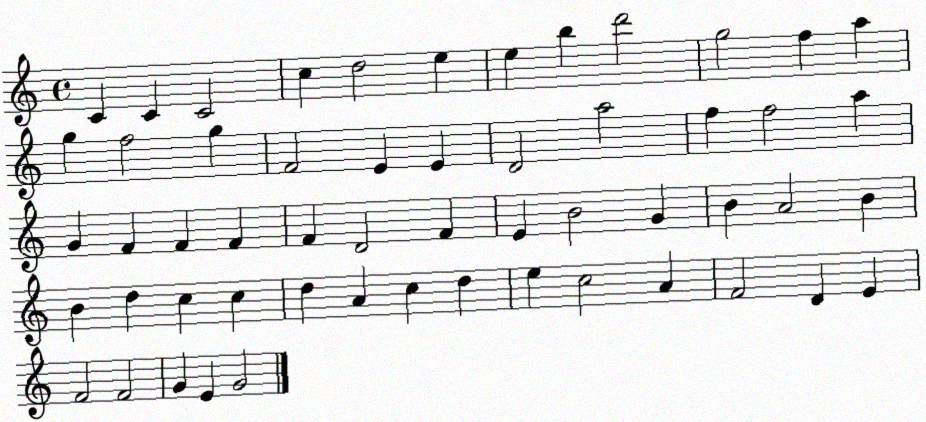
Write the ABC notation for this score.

X:1
T:
M:C
L:1/8
K:C
C2 C2 C4 | c2 d4 e2 | e2 b2 d'4 | g4 f2 a2 |
g2 f4 g2 | F4 E2 E2 | D4 a4 | f2 f4 a2 |
G2 F2 F2 F2 | F2 D4 F2 | E2 B4 G2 | B2 A4 B2 |
B2 d2 c2 c2 | d2 A2 c2 d2 | e2 c4 A2 | F4 D2 E2 |
F4 F4 | G2 E2 G4 |]